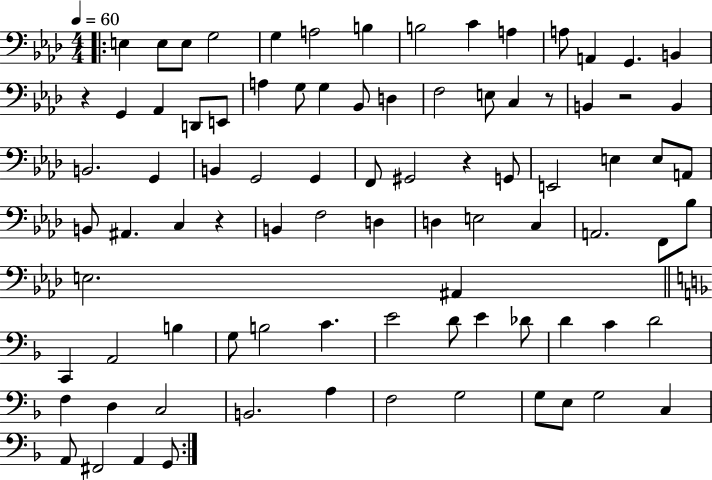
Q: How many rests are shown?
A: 5